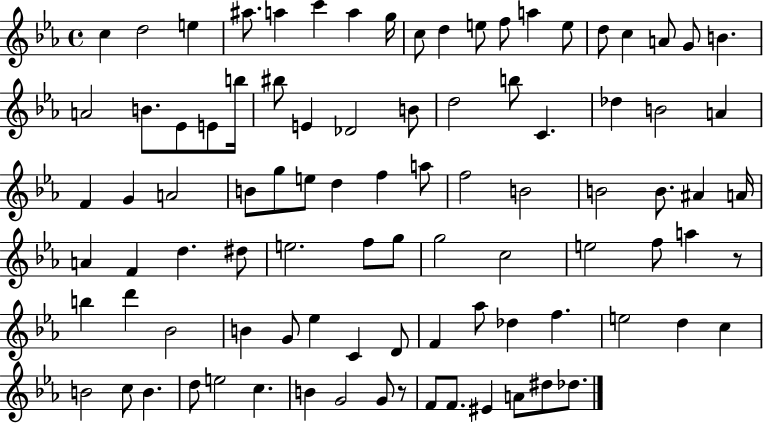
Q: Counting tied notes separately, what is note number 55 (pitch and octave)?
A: F5